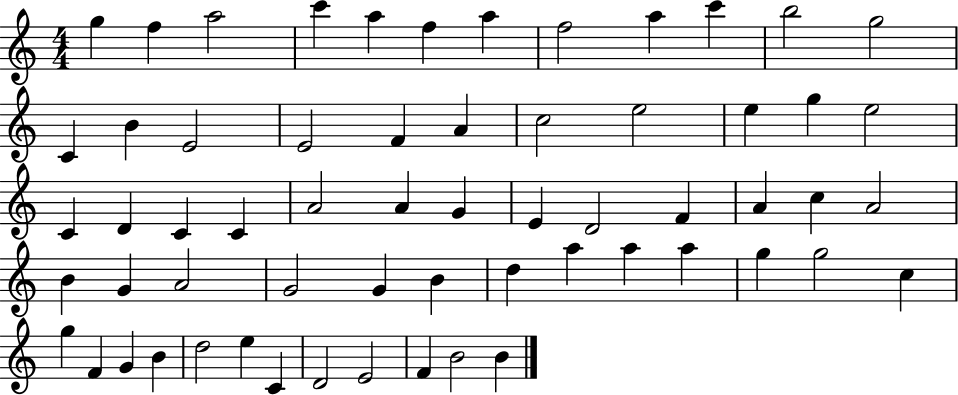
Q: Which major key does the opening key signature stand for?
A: C major